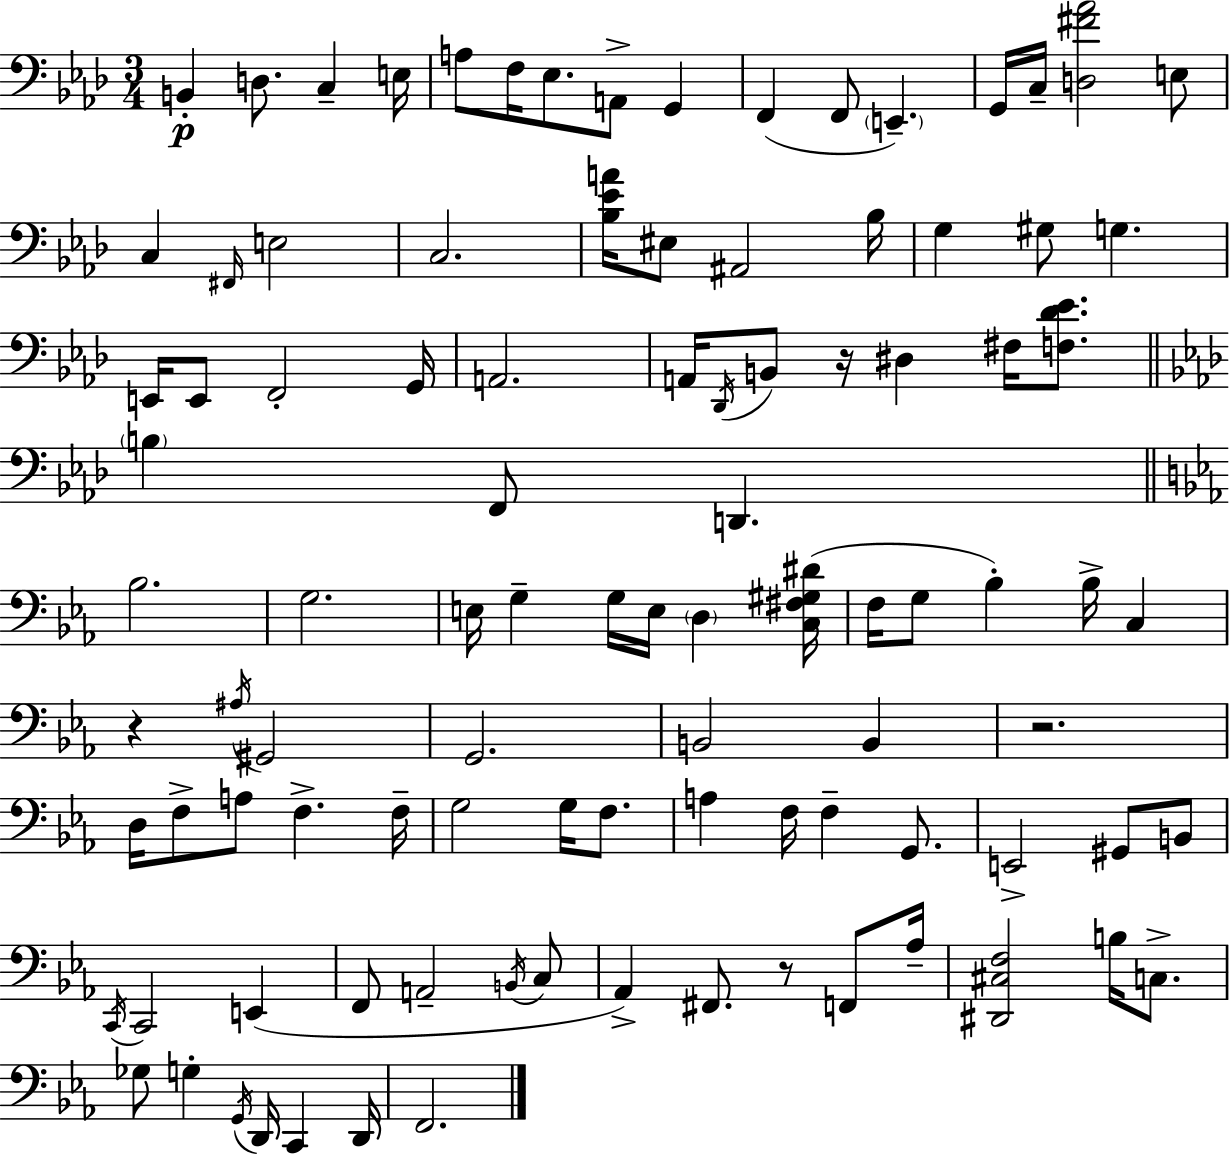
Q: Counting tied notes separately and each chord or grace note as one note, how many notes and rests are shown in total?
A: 99